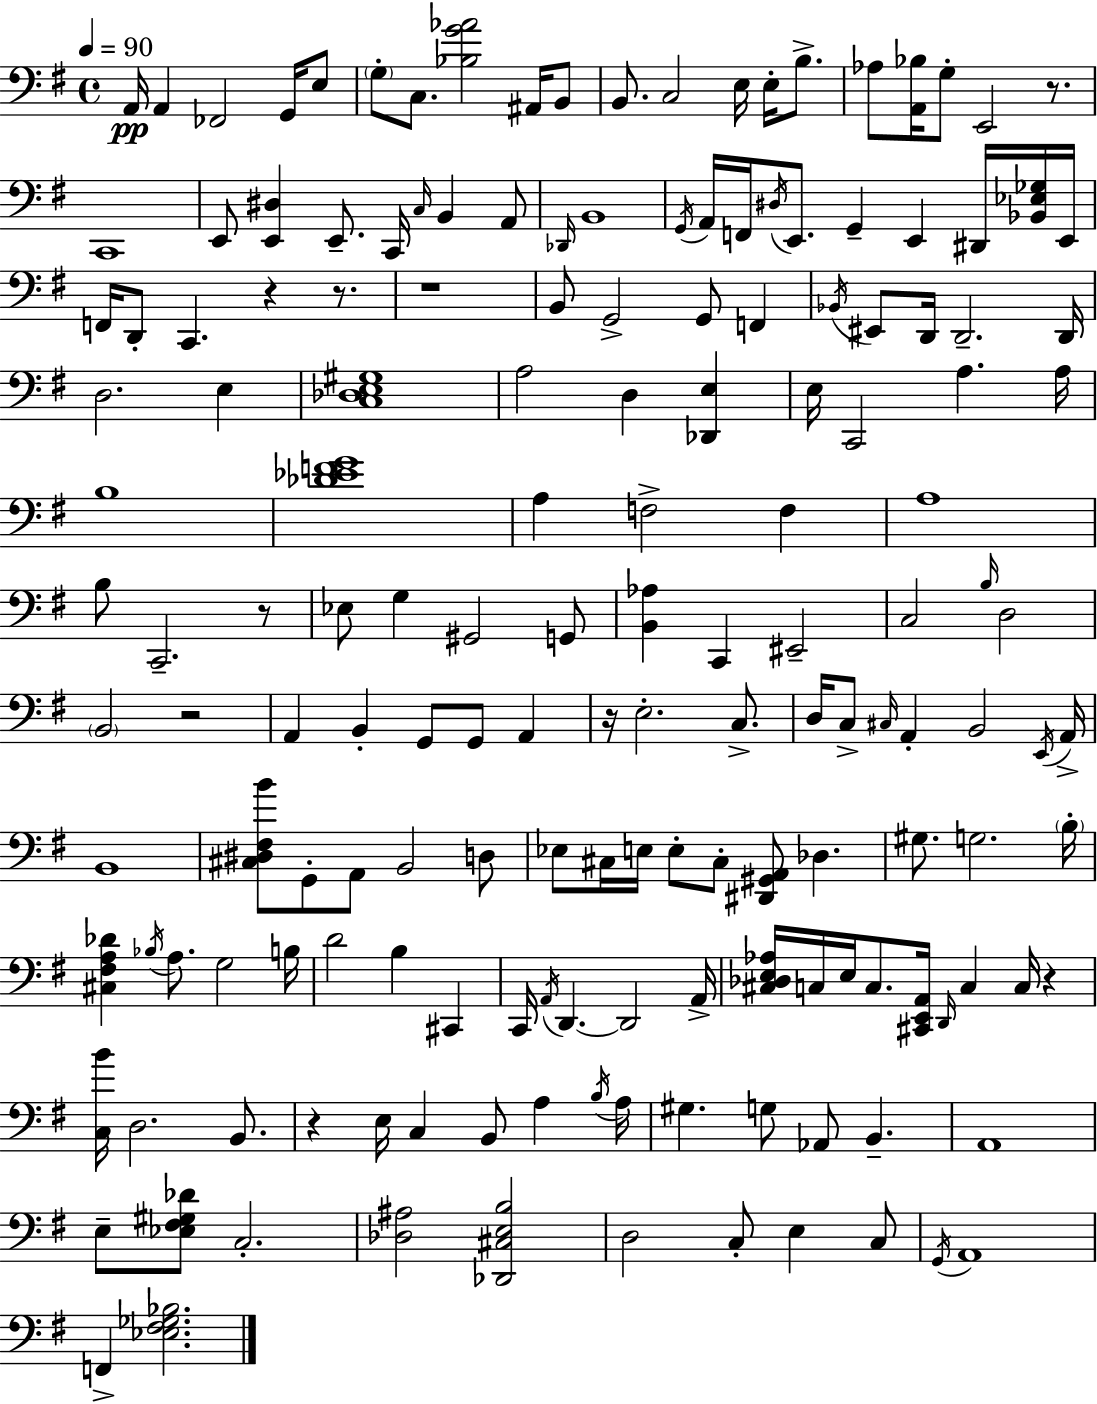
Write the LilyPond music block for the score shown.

{
  \clef bass
  \time 4/4
  \defaultTimeSignature
  \key e \minor
  \tempo 4 = 90
  a,16\pp a,4 fes,2 g,16 e8 | \parenthesize g8-. c8. <bes g' aes'>2 ais,16 b,8 | b,8. c2 e16 e16-. b8.-> | aes8 <a, bes>16 g8-. e,2 r8. | \break c,1 | e,8 <e, dis>4 e,8.-- c,16 \grace { c16 } b,4 a,8 | \grace { des,16 } b,1 | \acciaccatura { g,16 } a,16 f,16 \acciaccatura { dis16 } e,8. g,4-- e,4 dis,16 <bes, ees ges>16 e,16 | \break f,16 d,8-. c,4. r4 r8. | r1 | b,8 g,2-> g,8 f,4 | \acciaccatura { bes,16 } eis,8 d,16 d,2.-- d,16 | \break d2. e4 | <c des e gis>1 | a2 d4 <des, e>4 | e16 c,2 a4. a16 | \break b1 | <des' ees' f' g'>1 | a4 f2-> f4 | a1 | \break b8 c,2.-- r8 | ees8 g4 gis,2 g,8 | <b, aes>4 c,4 eis,2-- | c2 \grace { b16 } d2 | \break \parenthesize b,2 r2 | a,4 b,4-. g,8 g,8 a,4 | r16 e2.-. c8.-> | d16 c8-> \grace { cis16 } a,4-. b,2 \acciaccatura { e,16 } a,16-> | \break b,1 | <cis dis fis b'>8 g,8-. a,8 b,2 d8 | ees8 cis16 e16 e8-. cis8-. <dis, gis, a,>8 des4. | gis8. g2. \parenthesize b16-. | \break <cis fis a des'>4 \acciaccatura { bes16 } a8. g2 b16 | d'2 b4 cis,4 | c,16 \acciaccatura { a,16 } d,4.~ d,2 a,16-> | <cis des e aes>16 c16 e16 c8. <cis, e, a,>16 \grace { d,16 } c4 c16 r4 | \break <c b'>16 d2. b,8. | r4 e16 c4 b,8 a4 \acciaccatura { b16 } a16 | gis4. g8 aes,8 b,4.-- | a,1 | \break e8-- <ees fis gis des'>8 c2.-. | <des ais>2 <des, cis e b>2 | d2 c8-. e4 c8 | \acciaccatura { g,16 } a,1 | \break f,4-> <ees fis ges bes>2. | \bar "|."
}